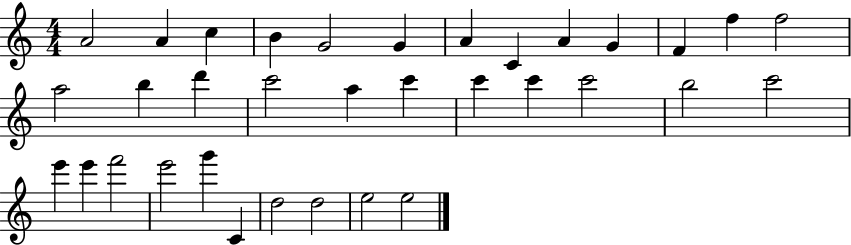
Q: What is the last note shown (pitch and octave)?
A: E5